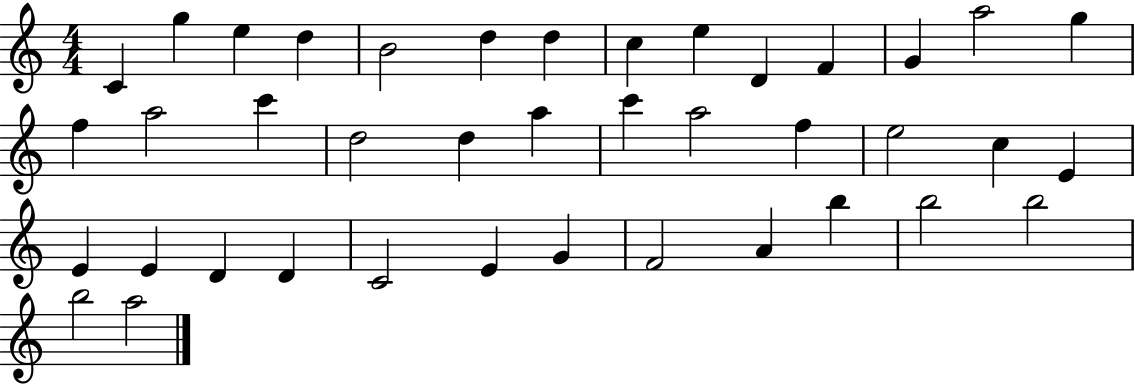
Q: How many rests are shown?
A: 0